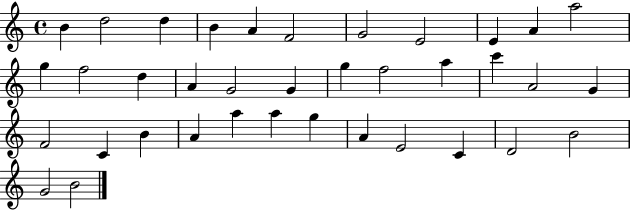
{
  \clef treble
  \time 4/4
  \defaultTimeSignature
  \key c \major
  b'4 d''2 d''4 | b'4 a'4 f'2 | g'2 e'2 | e'4 a'4 a''2 | \break g''4 f''2 d''4 | a'4 g'2 g'4 | g''4 f''2 a''4 | c'''4 a'2 g'4 | \break f'2 c'4 b'4 | a'4 a''4 a''4 g''4 | a'4 e'2 c'4 | d'2 b'2 | \break g'2 b'2 | \bar "|."
}